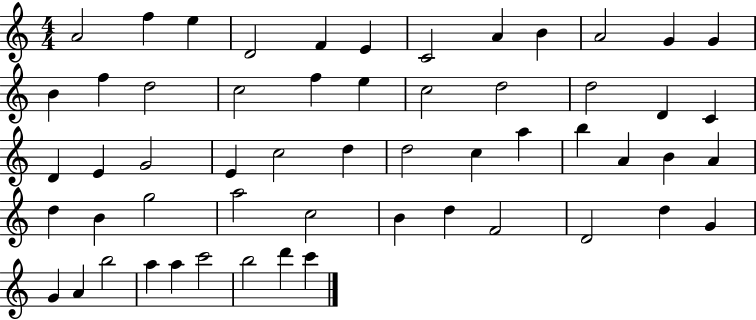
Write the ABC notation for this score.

X:1
T:
M:4/4
L:1/8
K:C
A4 f2 e2 | D4 F2 E2 | C4 A2 B2 | A4 G2 G2 |
B2 f2 d4 | c4 f2 e2 | c4 d4 | d4 D2 C2 |
D2 E2 G4 | E2 c4 d2 | d4 c2 a2 | b2 A2 B2 A2 |
d2 B2 g4 | a4 c4 | B2 d2 F4 | D4 d2 G2 |
G2 A2 b4 | a2 a2 c'4 | b4 d'2 c'2 |]